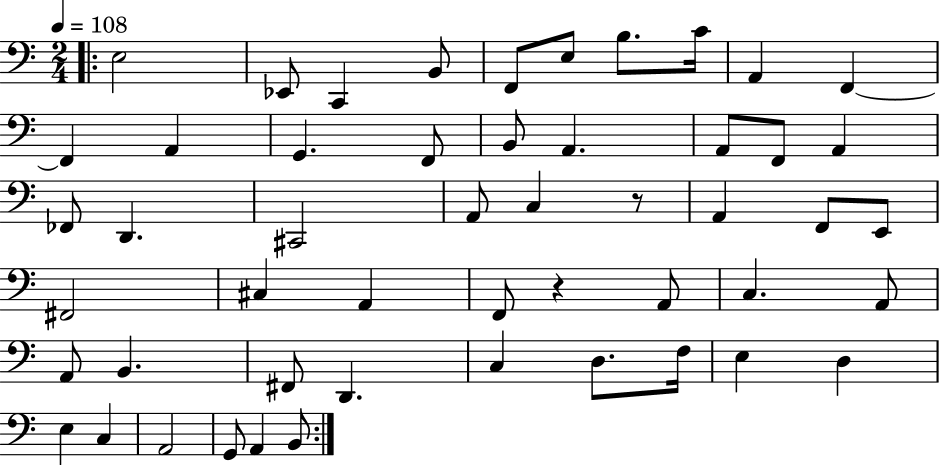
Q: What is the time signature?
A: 2/4